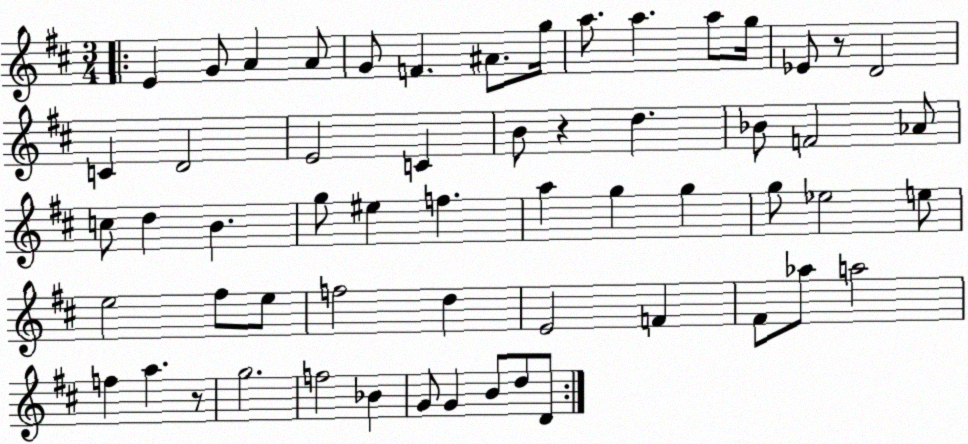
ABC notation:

X:1
T:
M:3/4
L:1/8
K:D
|: E2 G A2 A | G =F3 ^A3/2 g/2 | a3/2 a3 a g/2 | _E z D4 |
=C2 D4 | E4 =C2 | B z2 d3 | _B =F4 _A |
=c d2 B3 | g ^e2 =f3 | a2 g2 g2 | g _e4 =e |
e4 f e | =f4 d2 | E4 =F2 | F _a =a4 |
=f2 a3 z | g6 | =f4 _B2 | G G2 B d D :|